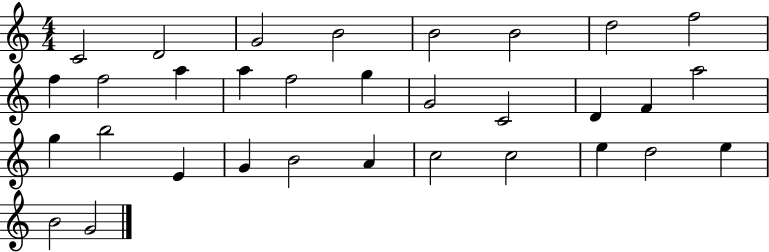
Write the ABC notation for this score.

X:1
T:
M:4/4
L:1/8
K:C
C4 D4 | G4 B4 | B4 B4 | d4 f4 |
f2 f4 a2 | a2 f4 g2 | G4 C4 | D2 F2 a4 |
g2 b4 E2 | G2 B4 A2 | c4 c4 | e2 d4 e2 |
B4 G4 |]